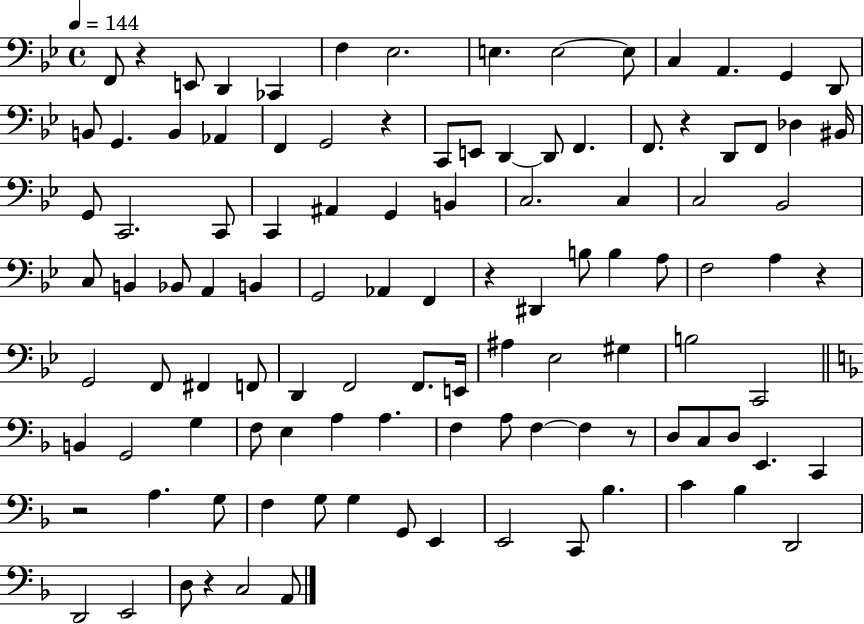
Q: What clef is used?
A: bass